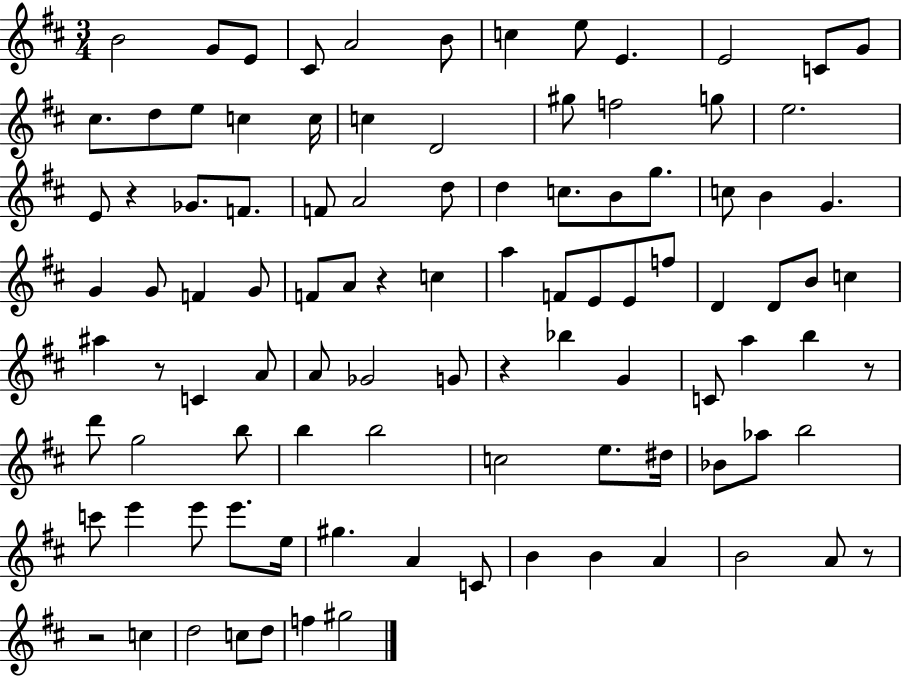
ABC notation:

X:1
T:
M:3/4
L:1/8
K:D
B4 G E | C A4 B | =c2 e E3 | E4 =C G |
c3/2 d e =c2 =c/2 | =c2 D4 | ^g =f4 =g | e6 |
E z2 _G3/2 =F3/2 | =F A4 d | d2 =c3/2 B g3/2 | =c B2 G3 |
G2 G =F2 G | =F A z2 =c2 | a2 =F E E =f | D2 D B =c2 |
^a2 z =C2 =A | A _G4 =G | z2 _b2 G2 | =C a2 b2 z |
d' g4 b | b2 b4 | =c4 e3/2 ^d/2 | _B _a =b4 |
=c' e'2 e' e'3/2 e/2 | ^g3 A2 =C | B2 B2 A2 | B4 A z |
z4 =c2 | d4 =c d | =f2 ^g4 |]